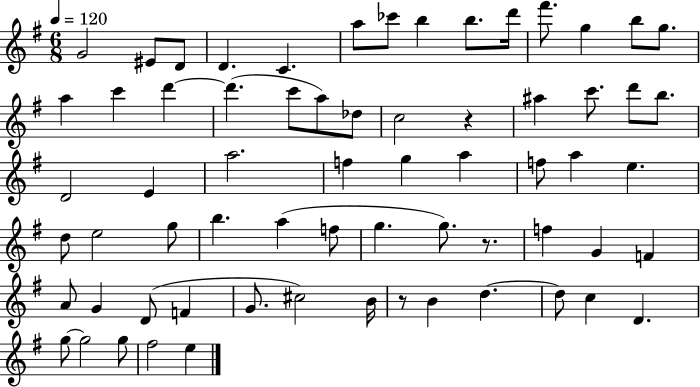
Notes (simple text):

G4/h E#4/e D4/e D4/q. C4/q. A5/e Cb6/e B5/q B5/e. D6/s F#6/e. G5/q B5/e G5/e. A5/q C6/q D6/q D6/q. C6/e A5/e Db5/e C5/h R/q A#5/q C6/e. D6/e B5/e. D4/h E4/q A5/h. F5/q G5/q A5/q F5/e A5/q E5/q. D5/e E5/h G5/e B5/q. A5/q F5/e G5/q. G5/e. R/e. F5/q G4/q F4/q A4/e G4/q D4/e F4/q G4/e. C#5/h B4/s R/e B4/q D5/q. D5/e C5/q D4/q. G5/e G5/h G5/e F#5/h E5/q